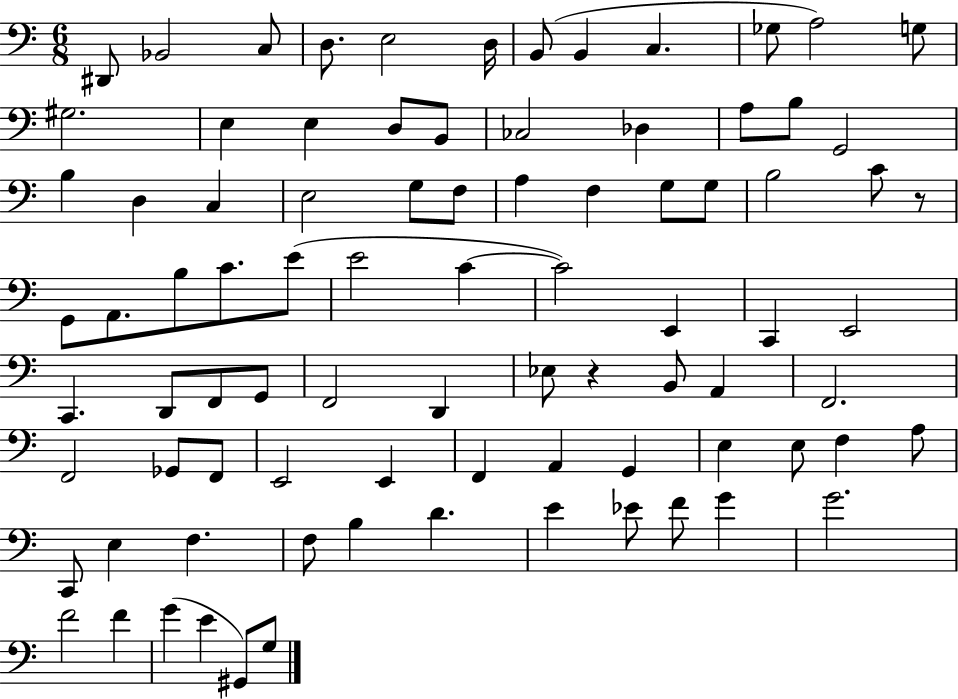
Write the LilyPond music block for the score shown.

{
  \clef bass
  \numericTimeSignature
  \time 6/8
  \key c \major
  dis,8 bes,2 c8 | d8. e2 d16 | b,8( b,4 c4. | ges8 a2) g8 | \break gis2. | e4 e4 d8 b,8 | ces2 des4 | a8 b8 g,2 | \break b4 d4 c4 | e2 g8 f8 | a4 f4 g8 g8 | b2 c'8 r8 | \break g,8 a,8. b8 c'8. e'8( | e'2 c'4~ | c'2) e,4 | c,4 e,2 | \break c,4. d,8 f,8 g,8 | f,2 d,4 | ees8 r4 b,8 a,4 | f,2. | \break f,2 ges,8 f,8 | e,2 e,4 | f,4 a,4 g,4 | e4 e8 f4 a8 | \break c,8 e4 f4. | f8 b4 d'4. | e'4 ees'8 f'8 g'4 | g'2. | \break f'2 f'4 | g'4( e'4 gis,8) g8 | \bar "|."
}